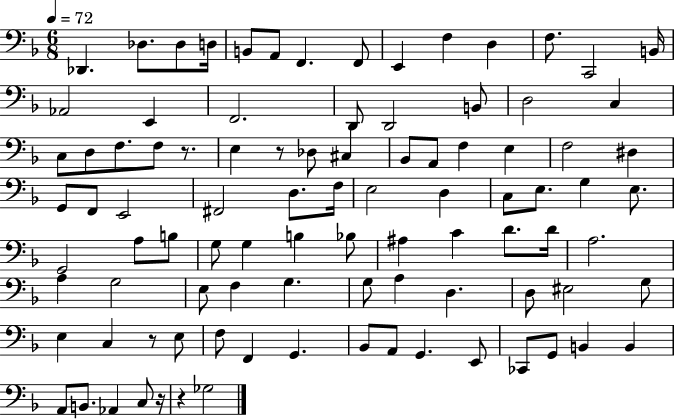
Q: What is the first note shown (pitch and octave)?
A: Db2